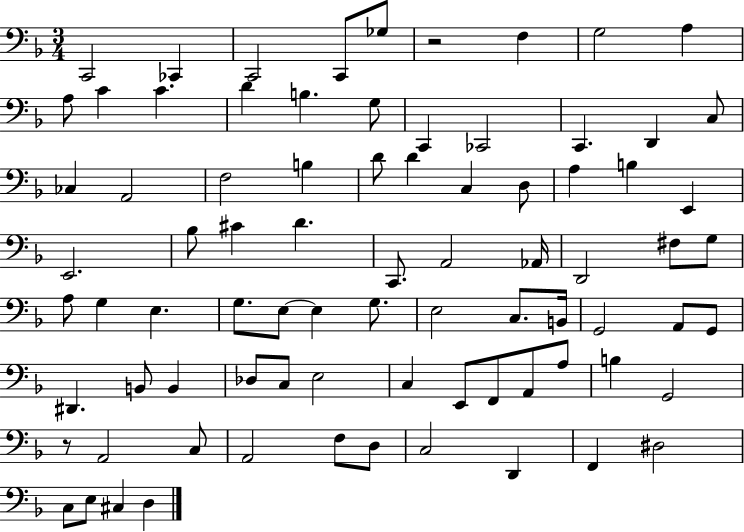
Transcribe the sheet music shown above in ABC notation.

X:1
T:
M:3/4
L:1/8
K:F clef=bass
C,,4 _C,,2 | C,,4 C,, _G, | z4 F,2 | G,4 A,2 |
A, C2 C3 | D2 =B,3 G, | C,,2 _C,,4 | C,,3 D,,2 C, |
_C,2 A,,4 | F,4 =B,2 | D D2 C,2 D, | A,2 =B,2 E,,2 |
E,,6 | B, ^C2 D3 | C,,3/2 A,,4 _A,,/2 | D,,4 ^F, G, |
A, G,2 E,3 | G,3/2 E,- E,2 G,3/2 | E,4 C,3/2 =B,,/2 | G,,4 A,, G,, |
^D,,3 =B,, =B,,2 | _D, C, E,4 | C,2 E,, F,, A,, A, | =B,2 G,,4 |
z A,,4 C, | A,,4 F, D, | C,4 D,,2 | F,,2 ^D,4 |
C, E, ^C,2 D,2 |]